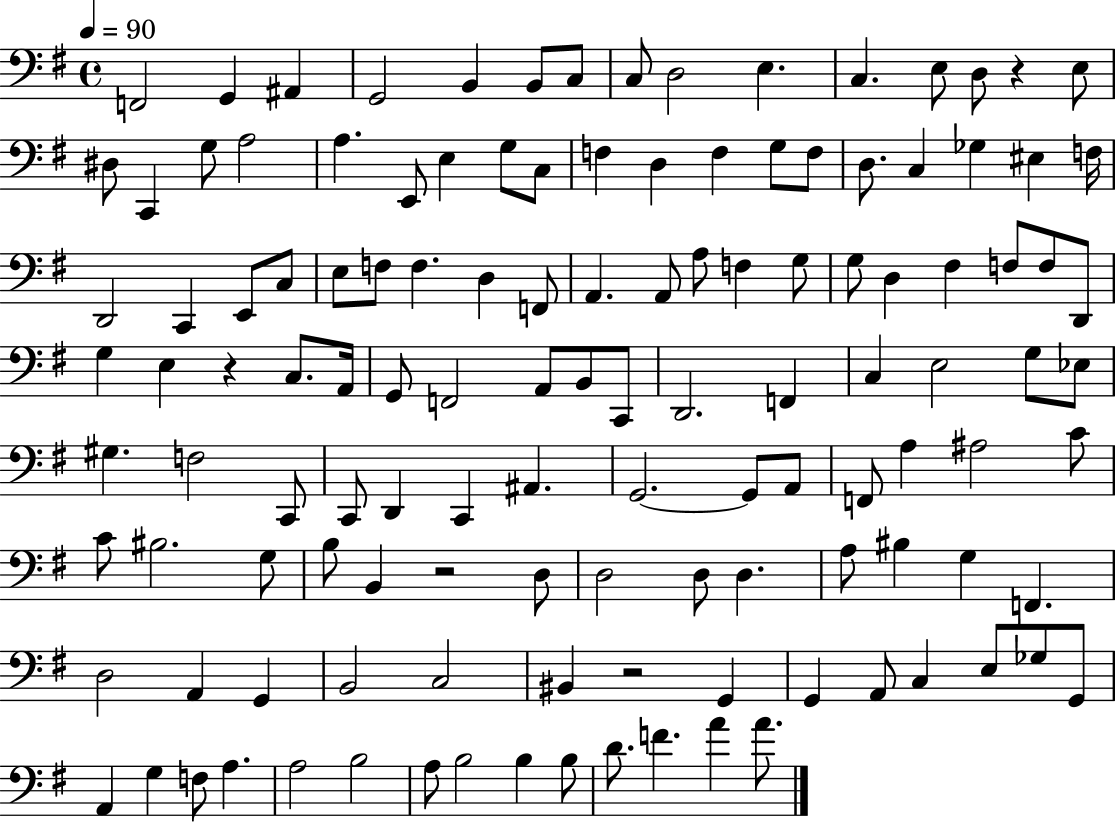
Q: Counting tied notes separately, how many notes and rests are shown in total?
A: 126